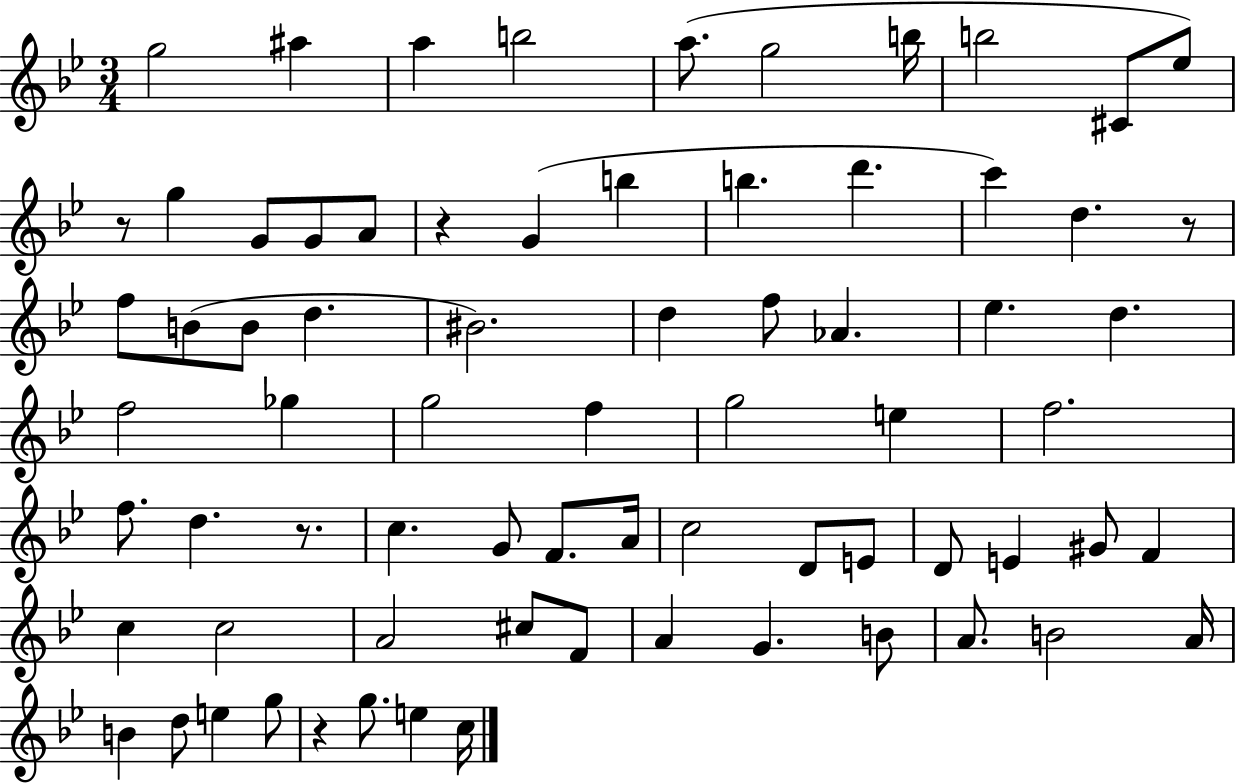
X:1
T:
M:3/4
L:1/8
K:Bb
g4 ^a2 | a2 =b4 | (a3/2 g4 =b/2 | =b4 ^C e) |
z g2 G G A | z2 (G2 =b2 | =b3 d'3 | c'2) d3 z |
f (=B =B d3 | ^B6) | d2 f _A3 | e3 d3 |
f4 _g2 | g4 f2 | g4 =e2 | f6 |
f3/2 d3 z3/2 | c3 G F3/2 A/2 | c4 D =E | D =E2 ^G F2 |
c2 c4 | A4 ^c F | A2 G3 =B | A3/2 =B4 A/2 |
=B2 d =e2 g | z2 g3/2 =e2 c/2 |]